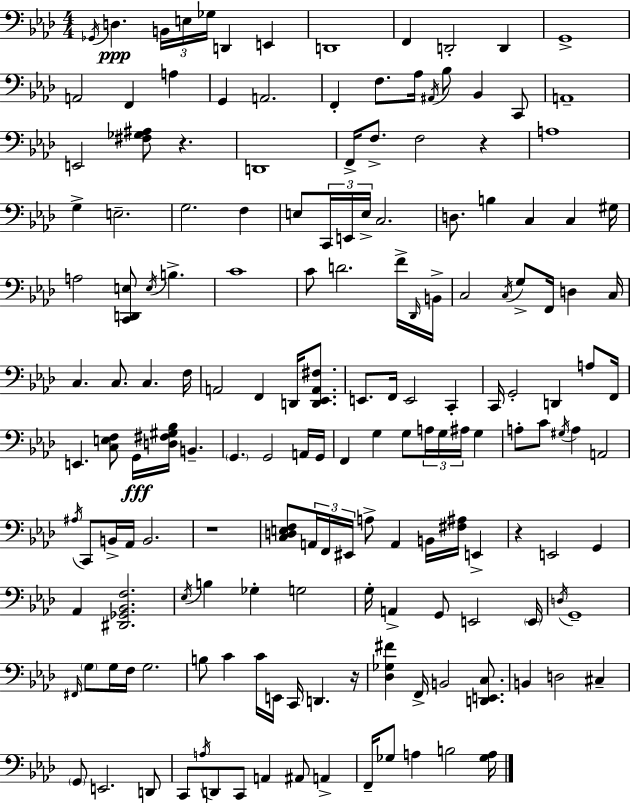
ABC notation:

X:1
T:
M:4/4
L:1/8
K:Ab clef=bass
{/_G,,/2} !ppp!=D,3 (3=B,,/2 =E,/2 _G,/2 =D,,2 =E,,2 | =D,,8 | F,,2 .=D,,4 =D,,2 | !accent!G,,8 |
=A,,4 F,,2 =A,2 | G,,2 =A,,6 | .F,,2 F,3/2 A,/2 {/^A,,/2} B, B,,2 C,, | !tenuto!=A,,8 |
=E,,4 [^F,_G,^A,] z3 | =D,,8 | !accent!F,,/2 !accent!F,3/2 F,4 z2 | =A,8 |
!accent!G,2 !tenuto!=E,6 | G,6 F,2 | =E, (3C,,/2 =E,,/2 !accent!=E,/2 C,6 | =D,3/2 =B,2 C,2 C,2 ^G,/2 |
=A,4 [C,,=D,,=E,] {/=E,/2} !accent!=B,3 | C8 | C =D6 !accent!F/2 {_D,,/2} !accent!=B,,/2 | C,4 {/C,/2} !accent!G, F,,/2 =D,2 C,/2 |
C,3 C,3/2 C,3 F,/2 | =A,,4 F,,2 =D,,/2 [=D,,E,,=A,,^F,]3/2 | =E,,3/2 F,,/2 =E,,4 .C,,2 | C,,/2 .G,,4 =D,,2 =A, F,,/2 |
=E,,3 [C,=E,F,] !fff!G,,/2 [=D,^F,^G,B,]/2 !tenuto!=B,,3 | G,,3 G,,4 =A,,/2 G,,/2 | F,,2 G,2 G, (3=A,/2 G,/2 ^A,/2 G,2 | .=A, C {/^G,/2} =A,2 =A,,4 |
{/^A,/2} C,, !accent!=B,,/2 _A,,/2 =B,,6 | z8 | [C,=D,=E,F,] (3=A,,/2 F,,/2 ^E,,/2 !accent!=A, =A,,2 =B,,/2 [^F,^A,]/2 !accent!=E,,2 | z2 =E,,4 G,,2 |
A,,2 [^D,,_G,,B,,F,]6 | {/E,/2} =B,2 ._G,2 =G,4 | .G,/2 !accent!=A,,2 G,, =E,,4 =E,,/2 | {/=D,/2} !tenuto!G,,8 |
{^F,,/2} G, G,/2 =F,/2 G,6 | =B, C2 C/2 =E,,/2 C,,/2 =D,,3 z/2 | [D,_G,^F]2 !accent!=F,,/2 =B,,4 [=D,,=E,,C,]3/2 | =B,,2 =D,4 !tenuto!^C,2 |
G,, =E,,6 =D,, | C,, {/=A,/2} =D,, C,, =A,,2 ^A,, !accent!=A,,2 | !tenuto!F,,/2 _G, =A,2 =B,4 [_G,=A,]/2 |]